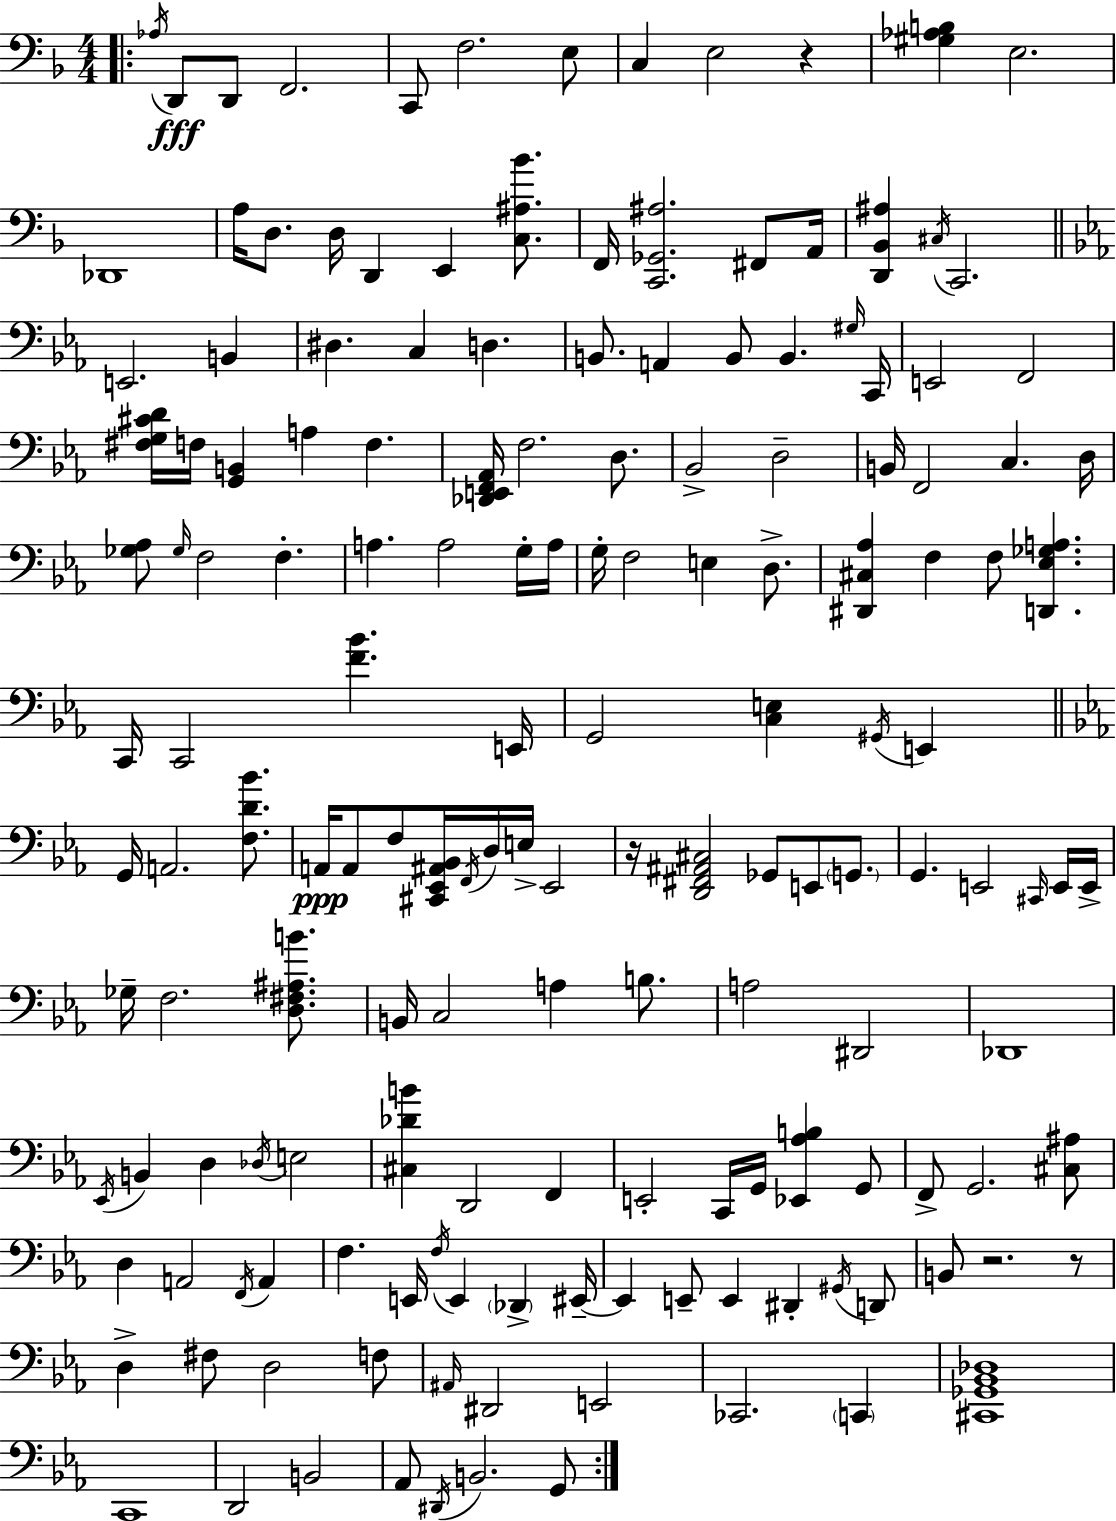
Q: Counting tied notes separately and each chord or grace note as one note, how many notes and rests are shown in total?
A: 160